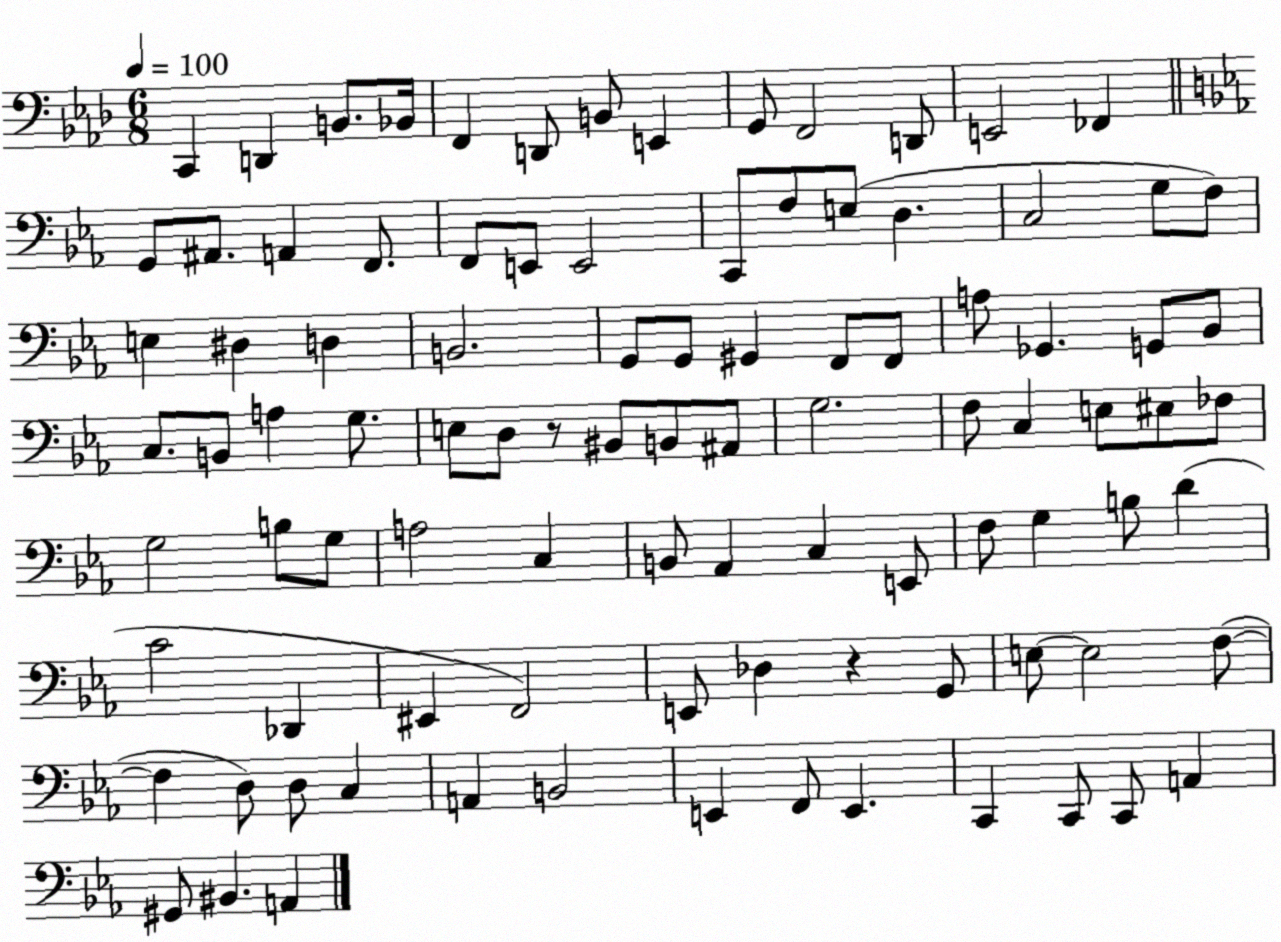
X:1
T:
M:6/8
L:1/8
Q:1/4=100
K:Ab clef=bass
C,,2 =D,,2 =B,,3/2 _B,,/2 | F,,2 =D,, =B,, =E,,2 | G,, F,,4 =D,, | =E,,4 _F,,2 ||
K:Eb clef=bass
G,, ^A,,3/2 =A,,2 F,,3/2 | F,, =E,, =E,,4 | C,, F, (=E, D,3 | C,4 G, F,) |
=E,2 ^D,2 =D,2 | =B,,6 | G,, G,, ^G,,2 F,, F,, | =A, _G,,3 =G,, B,, |
C,3/2 =B,, =A,2 G,3/2 | =E, D, z ^B,, =B,, ^A,, | G,6 | F, C,2 =E, ^E, _F, |
G,4 =B, G, | =A,4 C,2 | =B,, A,,2 C,2 =E,, | F, G,2 =B, (D2 |
C4 _D,,2 | ^E,,2 F,,4) | =E,, _D,2 z2 G,, | =E,- =E,4 (F,- |
F,2 D,) D, C,2 | =A,,2 =B,,4 | =E,,2 F,, =E,,3 | C,,2 C,, C,, =A,,2 |
^G,, ^B,,3 =A,,2 |]